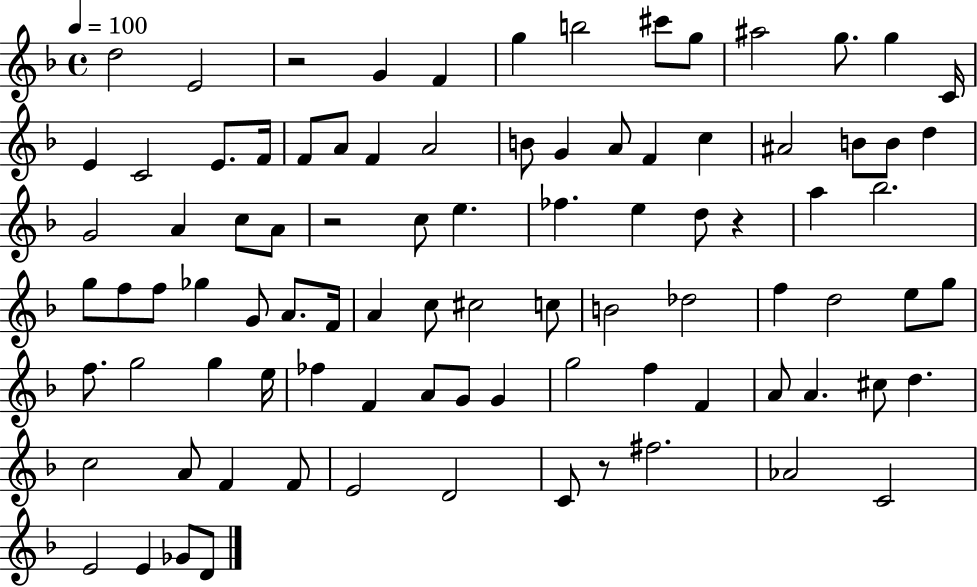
X:1
T:
M:C
L:1/8
Q:1/4=100
K:F
d4 E4 | z4 G2 F2 | g2 =b4 ^c' g | ^a4 g3/2 g2 C/2 |
E2 C4 E3/2 F/2 | F A F2 A4 | =B G2 A F2 c2 | ^A4 =B =B d2 |
G4 A2 c A | z4 c e3 | _f3 e2 d z2 | a2 b6 |
g f f _g2 =G A3/2 F/2 | A2 c ^c4 =c | =B4 _d4 | f2 d4 e g |
f3/2 g4 g2 e/2 | _f2 =F2 A G G2 | g4 f2 F2 | A A3 ^c d3 |
c4 A F2 F | E4 D4 | C z ^f6 | _A4 C4 |
E4 E2 _G D |]